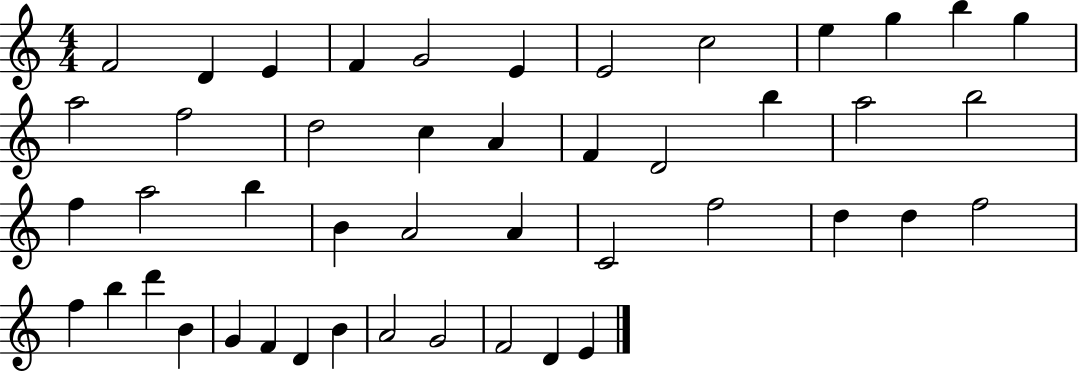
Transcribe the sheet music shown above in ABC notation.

X:1
T:
M:4/4
L:1/8
K:C
F4 D2 E2 | F2 G4 E2 | E4 c4 | e2 g2 b2 g2 |
a4 f4 | d4 c2 A2 | F2 D4 b2 | a4 b4 |
f2 a4 b2 | B2 A4 A2 | C4 f4 | d2 d2 f4 |
f2 b2 d'2 B2 | G2 F2 D2 B2 | A4 G4 | F4 D2 E2 |]